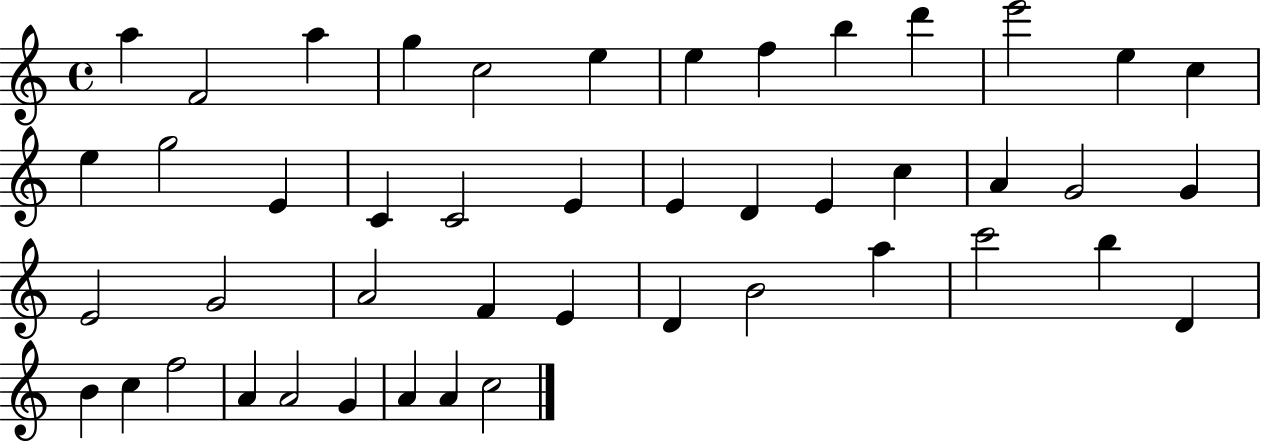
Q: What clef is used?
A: treble